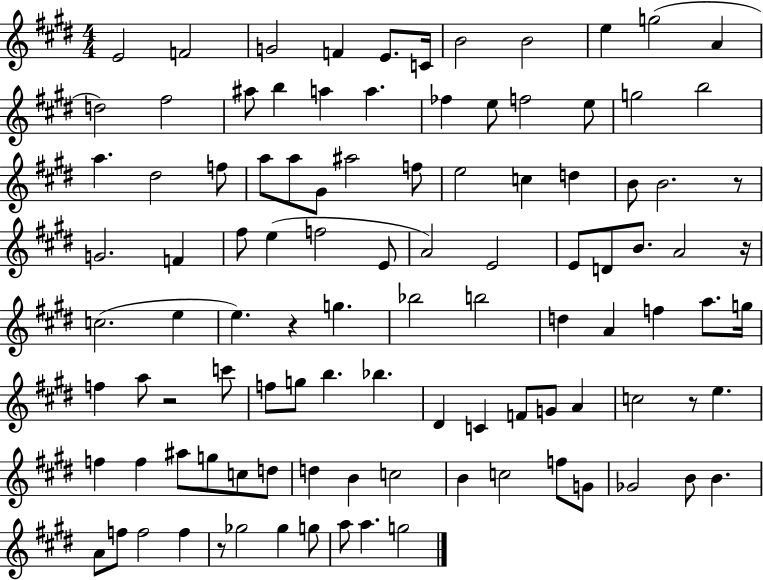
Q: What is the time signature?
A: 4/4